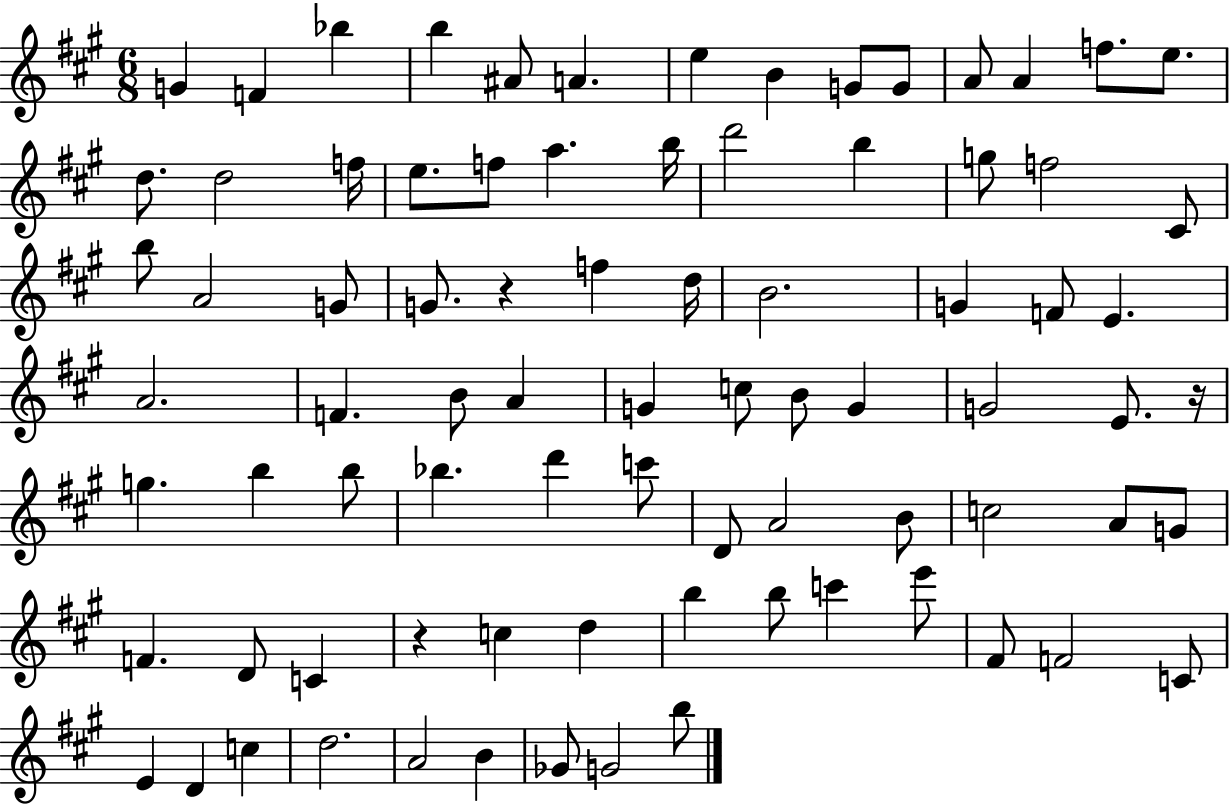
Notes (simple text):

G4/q F4/q Bb5/q B5/q A#4/e A4/q. E5/q B4/q G4/e G4/e A4/e A4/q F5/e. E5/e. D5/e. D5/h F5/s E5/e. F5/e A5/q. B5/s D6/h B5/q G5/e F5/h C#4/e B5/e A4/h G4/e G4/e. R/q F5/q D5/s B4/h. G4/q F4/e E4/q. A4/h. F4/q. B4/e A4/q G4/q C5/e B4/e G4/q G4/h E4/e. R/s G5/q. B5/q B5/e Bb5/q. D6/q C6/e D4/e A4/h B4/e C5/h A4/e G4/e F4/q. D4/e C4/q R/q C5/q D5/q B5/q B5/e C6/q E6/e F#4/e F4/h C4/e E4/q D4/q C5/q D5/h. A4/h B4/q Gb4/e G4/h B5/e